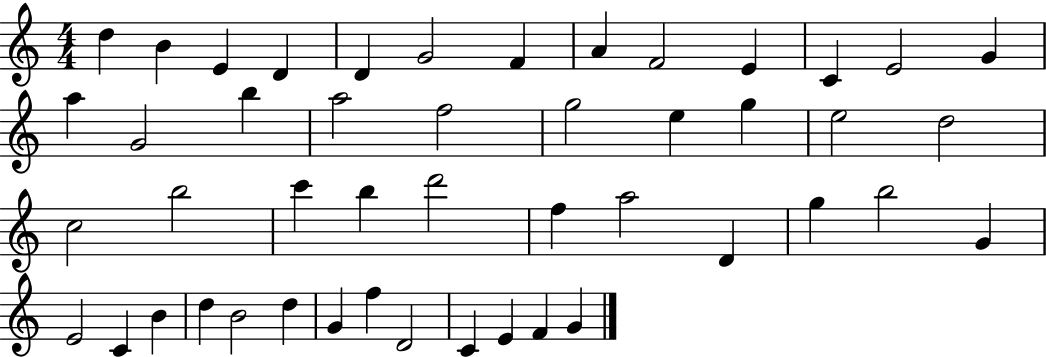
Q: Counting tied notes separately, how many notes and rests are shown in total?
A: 47